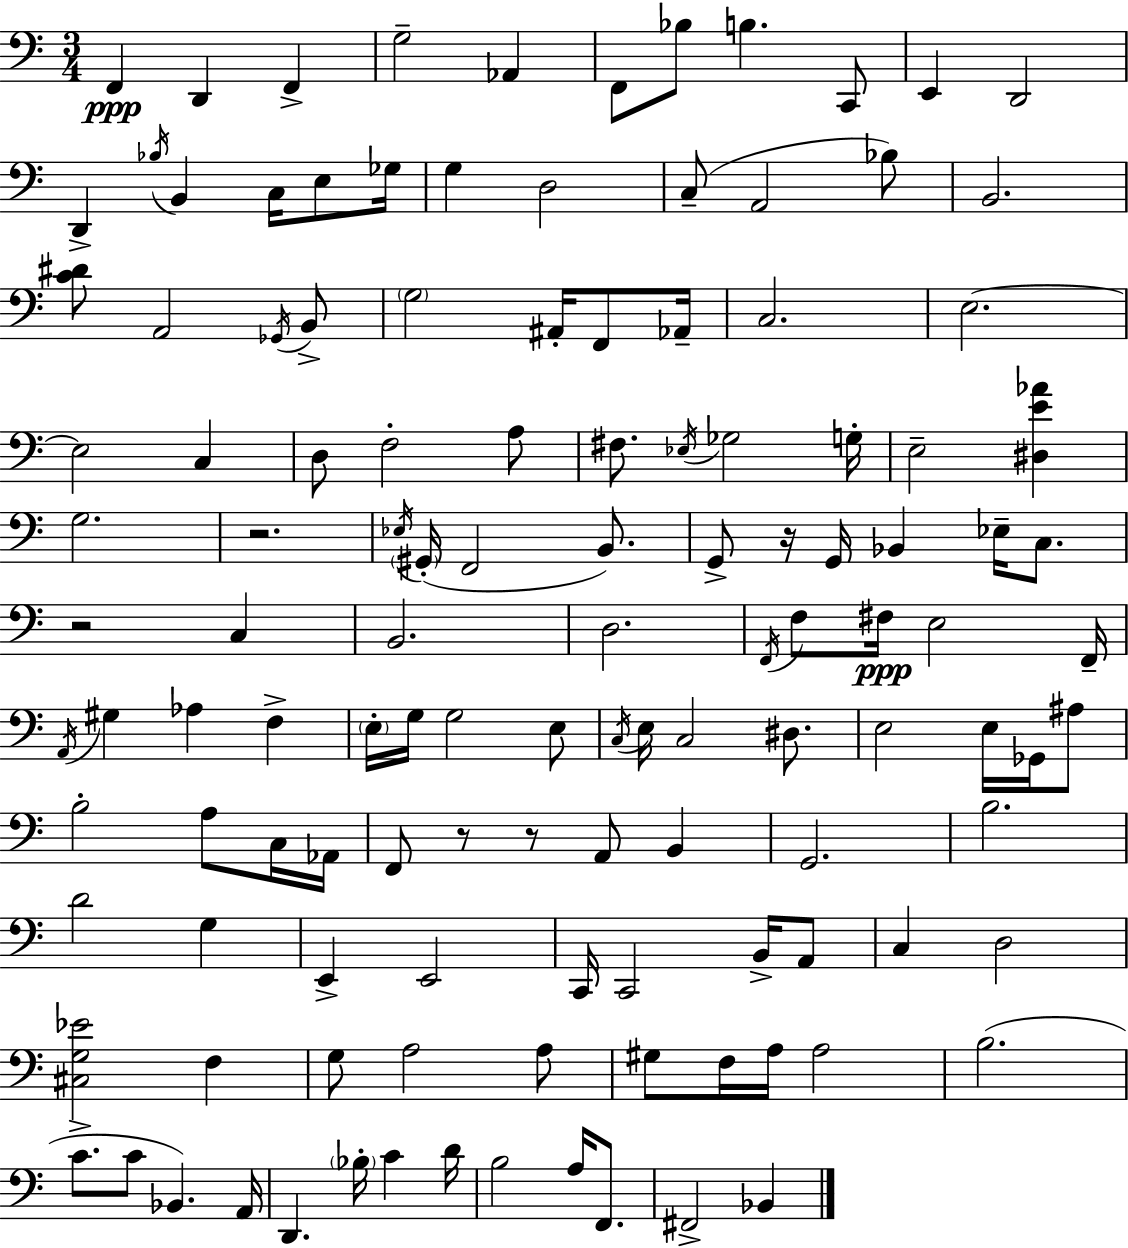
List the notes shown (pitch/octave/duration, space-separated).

F2/q D2/q F2/q G3/h Ab2/q F2/e Bb3/e B3/q. C2/e E2/q D2/h D2/q {Bb3/s} B2/q C3/s E3/e Gb3/s G3/q D3/h C3/e A2/h Bb3/e B2/h. [C4,D#4]/e A2/h {Gb2/s} B2/e G3/h A#2/s F2/e Ab2/s C3/h. E3/h. E3/h C3/q D3/e F3/h A3/e F#3/e. {Eb3/s} Gb3/h G3/s E3/h [D#3,E4,Ab4]/q G3/h. R/h. {Eb3/s} G#2/s F2/h B2/e. G2/e R/s G2/s Bb2/q Eb3/s C3/e. R/h C3/q B2/h. D3/h. {F2/s} F3/e F#3/s E3/h F2/s {A2/s} G#3/q Ab3/q F3/q E3/s G3/s G3/h E3/e {C3/s} E3/s C3/h D#3/e. E3/h E3/s Gb2/s A#3/e B3/h A3/e C3/s Ab2/s F2/e R/e R/e A2/e B2/q G2/h. B3/h. D4/h G3/q E2/q E2/h C2/s C2/h B2/s A2/e C3/q D3/h [C#3,G3,Eb4]/h F3/q G3/e A3/h A3/e G#3/e F3/s A3/s A3/h B3/h. C4/e. C4/e Bb2/q. A2/s D2/q. Bb3/s C4/q D4/s B3/h A3/s F2/e. F#2/h Bb2/q